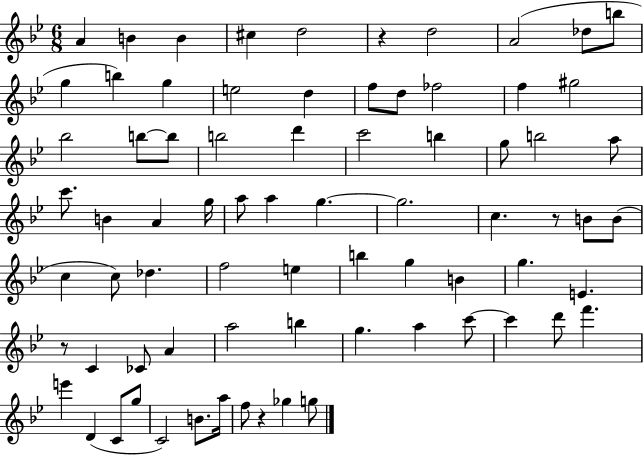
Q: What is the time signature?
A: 6/8